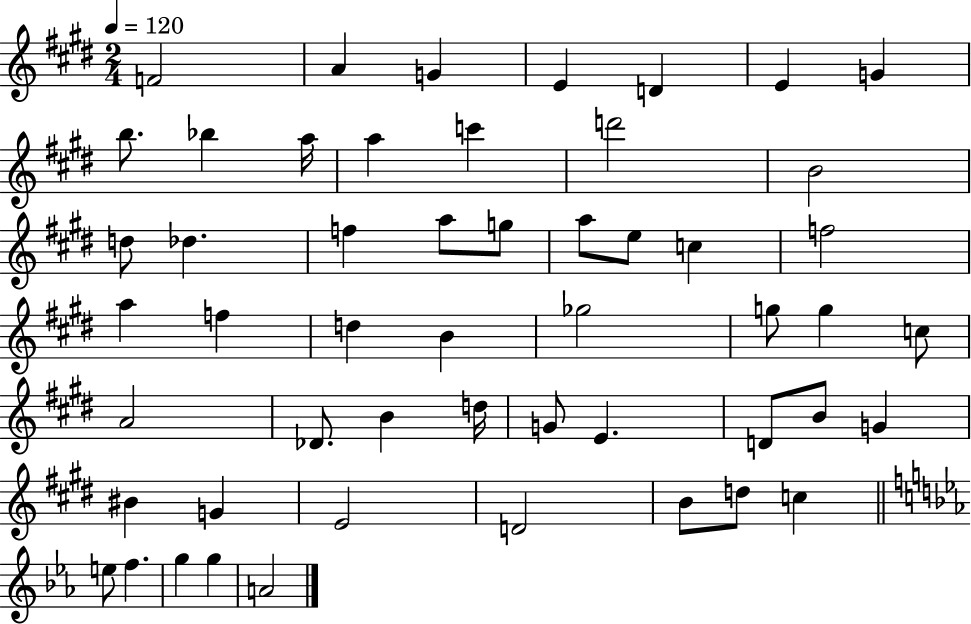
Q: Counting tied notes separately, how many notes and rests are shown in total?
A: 52